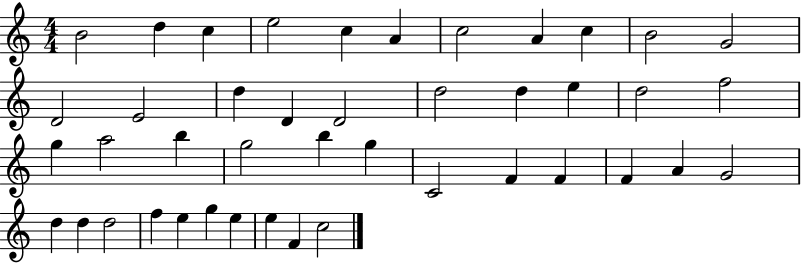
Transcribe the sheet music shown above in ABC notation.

X:1
T:
M:4/4
L:1/8
K:C
B4 d2 c2 | e4 c2 A2 | c4 A2 c2 | B4 G4 |
D4 E4 | d2 D2 D4 | d4 d2 e2 | d4 f4 |
g2 a4 b2 | g4 b2 g2 | C4 F2 F2 | F2 A2 G4 |
d2 d2 d4 | f2 e2 g2 e2 | e2 F2 c4 |]